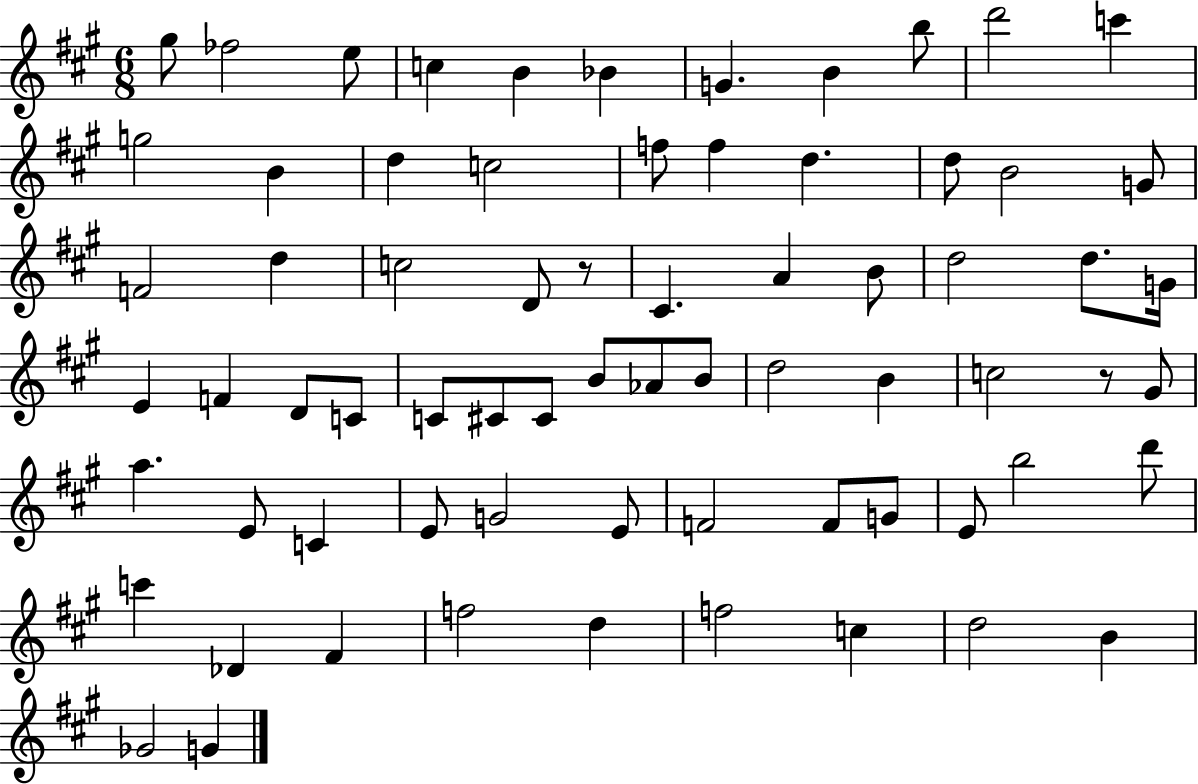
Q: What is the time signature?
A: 6/8